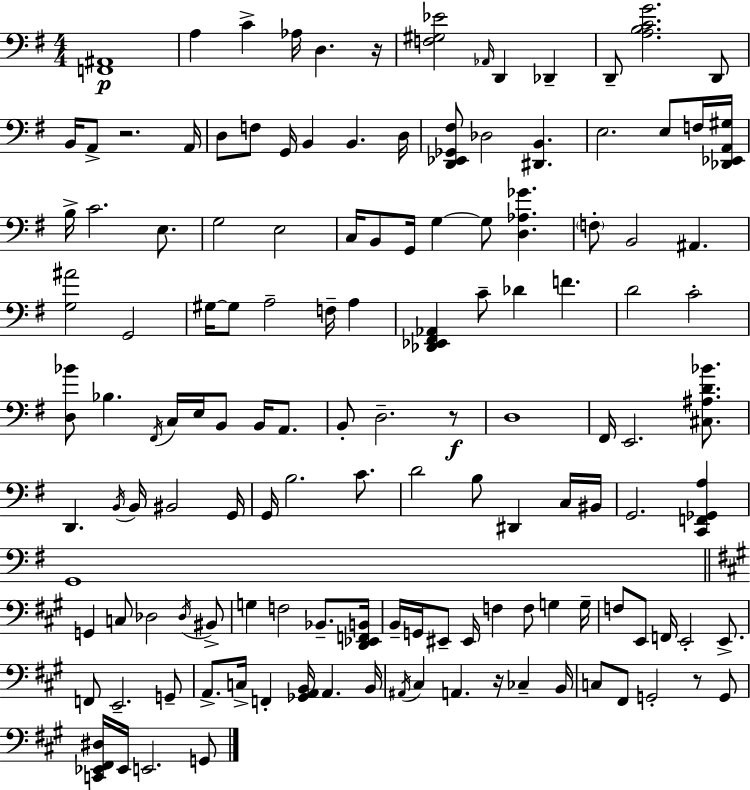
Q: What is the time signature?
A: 4/4